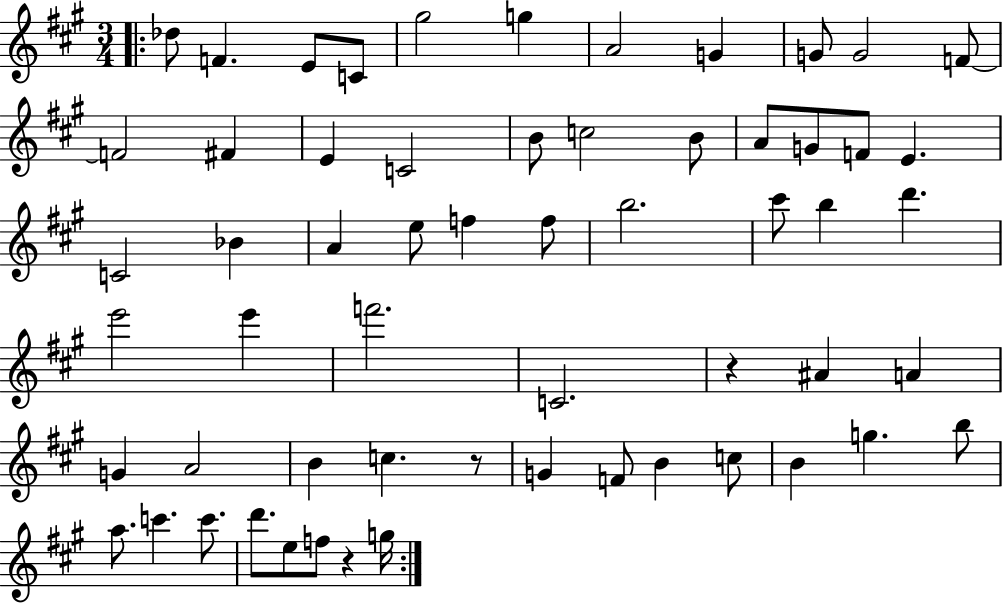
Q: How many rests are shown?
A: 3